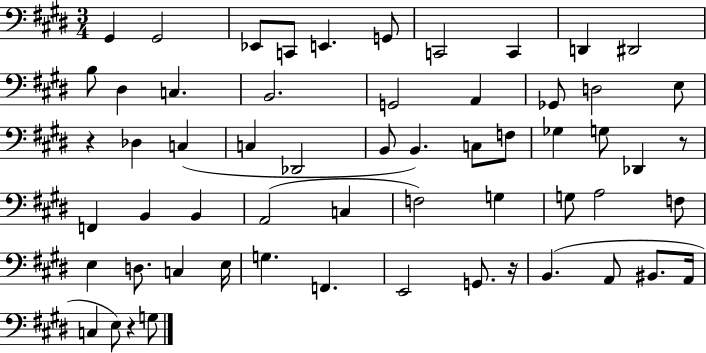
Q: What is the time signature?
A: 3/4